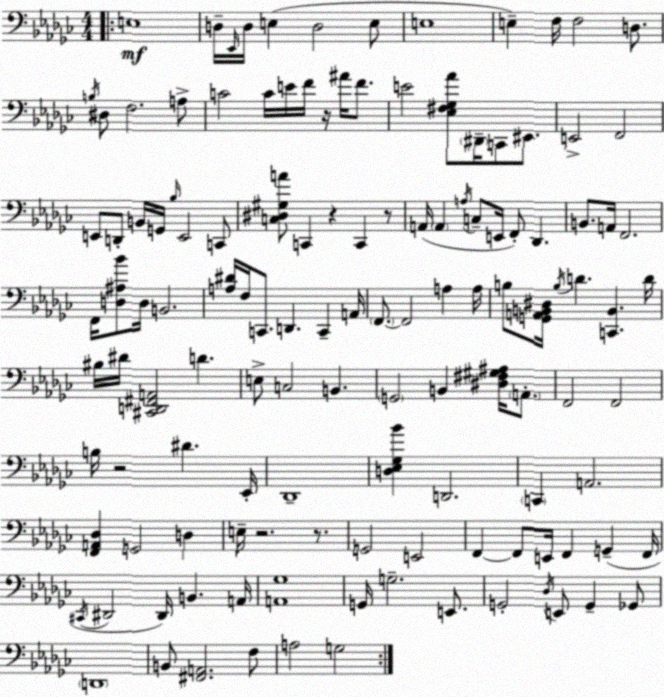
X:1
T:
M:4/4
L:1/8
K:Ebm clef=bass
|: !mf!=E,8 | !tenuto!=D,/2 {E,,/2} =D,/2 (=E,2 =D,4 =E, | =E,8 | !tenuto!=E,2) F,/2 F,4 =D,3/2 |
{/=B,/2} ^D, F,6 !accent!=A, | =C4 =C/2 =E/2 F/2 z/2 ^A/2 F3/2 | =E4 [_E,^F,G,A] !tenuto!^D,,/2 =C,, ^E,,3/2 | !accent!=E,,4 F,,4 |
=E,, .=D,, =B,,/2 =G,,/2 {_B,/2} =E,,4 =C,, | [=C,^D,^G,=A] =C,,2 z2 =C,,2 z | (=A,,/2 =A,,2 {/=A,/2} !tenuto!=C, =E,,/2 .F,,) D,,3 | =B,,3/2 =A,,/2 F,,6 |
F,,/2 [=D,^A,B] =D,/2 =B,,6 | [=A,^D]/2 F,/2 =C,,3/2 =D,,3 !tenuto!=C,,2 =A,,/2 | F,,3/2- F,,4 =A,2 =A,/2 | =B, [=G,,=A,,=B,,^D,]/2 {/=B,/2} =D3 [=C,,=B,,]3 =D/2 |
^B,/2 ^D/2 [^C,,=D,,^F,,=A,,]4 =D3 | !accent!=E, =C,4 =B,,3 | =G,,4 =B,,2 [^D,^F,^G,^A,]/2 .=A,,3/2 | F,,4 F,,4 |
=B,/2 z4 ^D3 .E,,/2 | !tenuto!D,,8 | [=D,E,G,B]2 =D,,6 | =C,,2 =A,,6 |
[F,,=A,,D,]2 =G,,4 =D,2 | !tenuto!=E,/2 z6 z3/2 | =G,,4 =E,,4 | F,,2- F,, =E,,/2 F,,2 (!tenuto!=G,,2 F,,/2 |
{/^C,,/2} ^D,,4 ^D,,/2) =B,,3 =A,,/2 | [=A,,G,]8 | =G,,/2 !tenuto!=G,6 =E,,3/2 | .=G,,4 {/D,/2} =E,, !tenuto!=G,,2 _G,, |
=D,,8 | =B,, [^F,,=A,,]6 =F, | =A,4 =G,4 :|